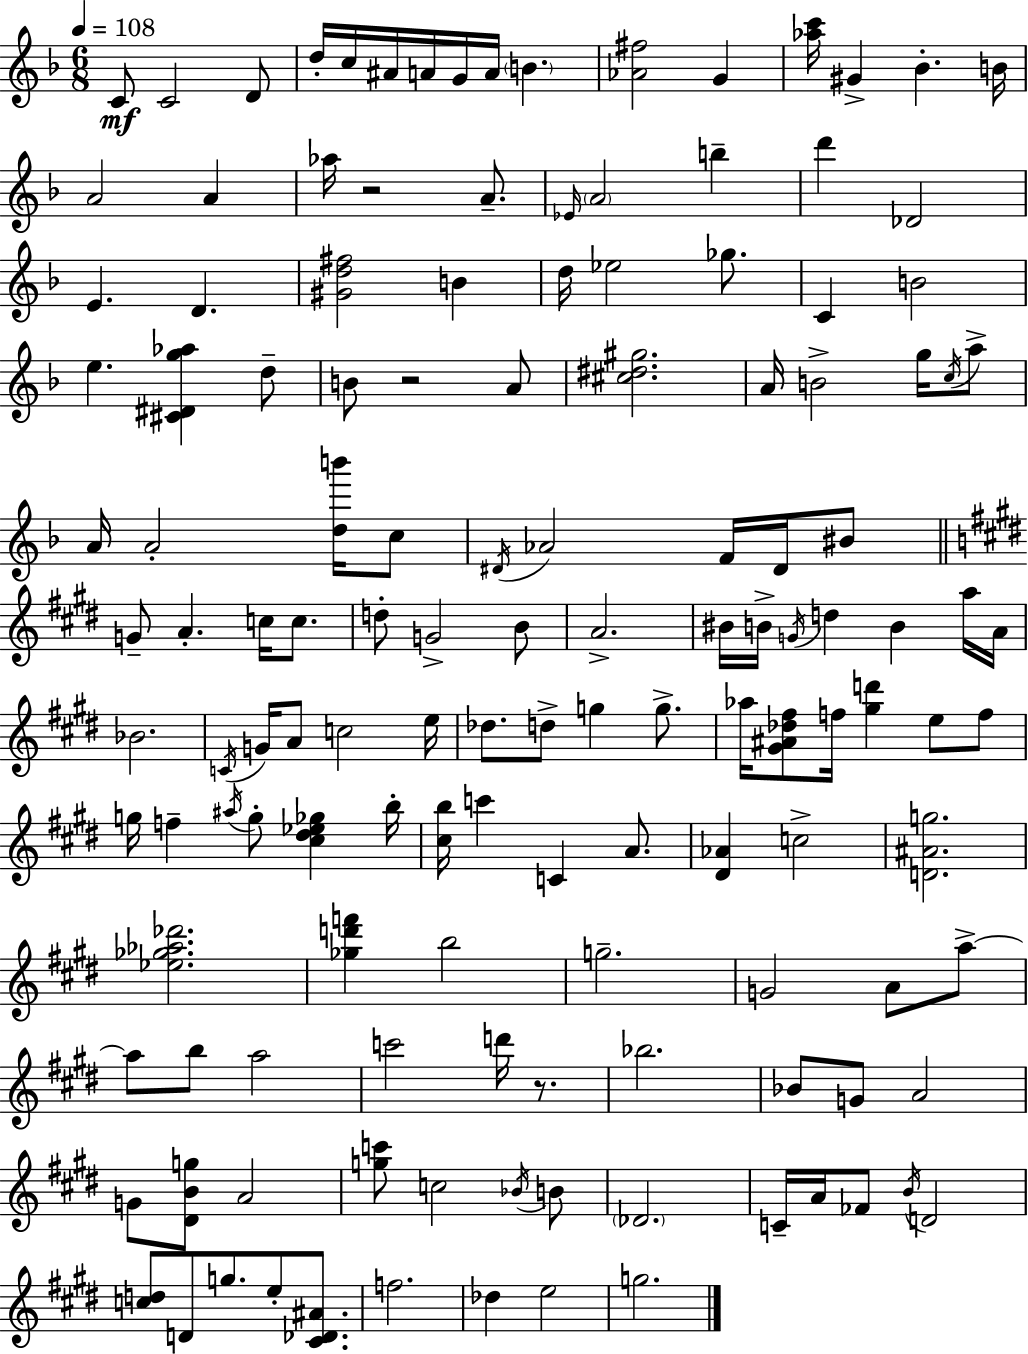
{
  \clef treble
  \numericTimeSignature
  \time 6/8
  \key f \major
  \tempo 4 = 108
  c'8\mf c'2 d'8 | d''16-. c''16 ais'16 a'16 g'16 a'16 \parenthesize b'4. | <aes' fis''>2 g'4 | <aes'' c'''>16 gis'4-> bes'4.-. b'16 | \break a'2 a'4 | aes''16 r2 a'8.-- | \grace { ees'16 } \parenthesize a'2 b''4-- | d'''4 des'2 | \break e'4. d'4. | <gis' d'' fis''>2 b'4 | d''16 ees''2 ges''8. | c'4 b'2 | \break e''4. <cis' dis' g'' aes''>4 d''8-- | b'8 r2 a'8 | <cis'' dis'' gis''>2. | a'16 b'2-> g''16 \acciaccatura { c''16 } a''8-> | \break a'16 a'2-. <d'' b'''>16 c''8 | \acciaccatura { dis'16 } aes'2 f'16 dis'16 bis'8 | \bar "||" \break \key e \major g'8-- a'4.-. c''16 c''8. | d''8-. g'2-> b'8 | a'2.-> | bis'16 b'16-> \acciaccatura { g'16 } d''4 b'4 a''16 a'16 | \break bes'2. | \acciaccatura { c'16 } g'16 a'8 c''2 e''16 | des''8. d''8-> g''4 g''8.-> | aes''16 <gis' ais' des'' fis''>8 f''16 <gis'' d'''>4 e''8 f''8 | \break g''16 f''4-- \acciaccatura { ais''16 } g''8-. <cis'' dis'' ees'' ges''>4 b''16-. | <cis'' b''>16 c'''4 c'4 a'8. | <dis' aes'>4 c''2-> | <d' ais' g''>2. | \break <ees'' ges'' aes'' des'''>2. | <ges'' d''' f'''>4 b''2 | g''2.-- | g'2 a'8 a''8->~ | \break a''8 b''8 a''2 | c'''2 d'''16 r8. | bes''2. | bes'8 g'8 a'2 | \break g'8 <dis' b' g''>8 a'2 | <g'' c'''>8 c''2 \acciaccatura { bes'16 } b'8 | \parenthesize des'2. | c'16-- a'16 fes'8 \acciaccatura { b'16 } d'2 | \break <c'' d''>8 d'8 g''8. e''8-. <cis' des' ais'>8. | f''2. | des''4 e''2 | g''2. | \break \bar "|."
}